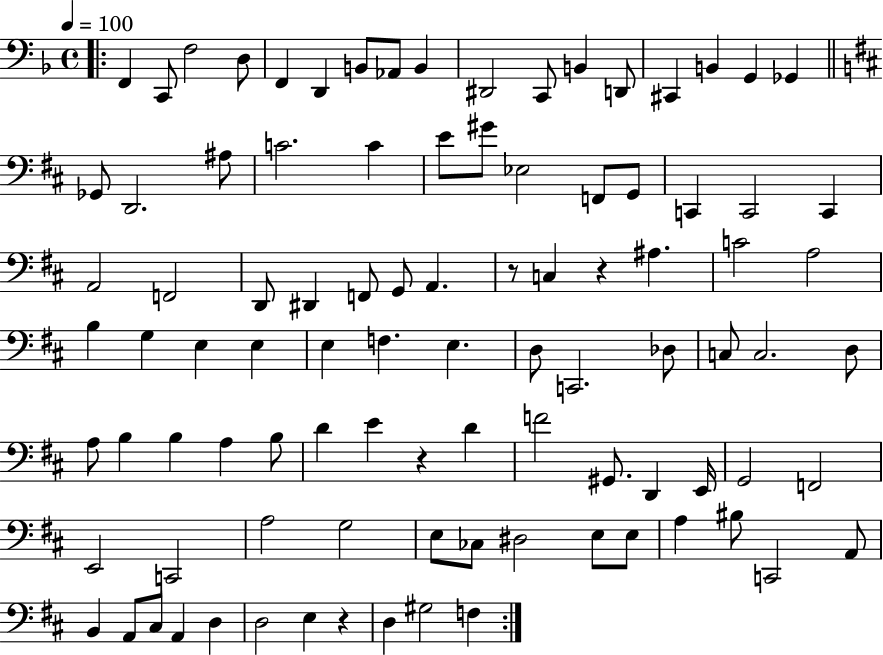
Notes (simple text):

F2/q C2/e F3/h D3/e F2/q D2/q B2/e Ab2/e B2/q D#2/h C2/e B2/q D2/e C#2/q B2/q G2/q Gb2/q Gb2/e D2/h. A#3/e C4/h. C4/q E4/e G#4/e Eb3/h F2/e G2/e C2/q C2/h C2/q A2/h F2/h D2/e D#2/q F2/e G2/e A2/q. R/e C3/q R/q A#3/q. C4/h A3/h B3/q G3/q E3/q E3/q E3/q F3/q. E3/q. D3/e C2/h. Db3/e C3/e C3/h. D3/e A3/e B3/q B3/q A3/q B3/e D4/q E4/q R/q D4/q F4/h G#2/e. D2/q E2/s G2/h F2/h E2/h C2/h A3/h G3/h E3/e Cb3/e D#3/h E3/e E3/e A3/q B#3/e C2/h A2/e B2/q A2/e C#3/e A2/q D3/q D3/h E3/q R/q D3/q G#3/h F3/q